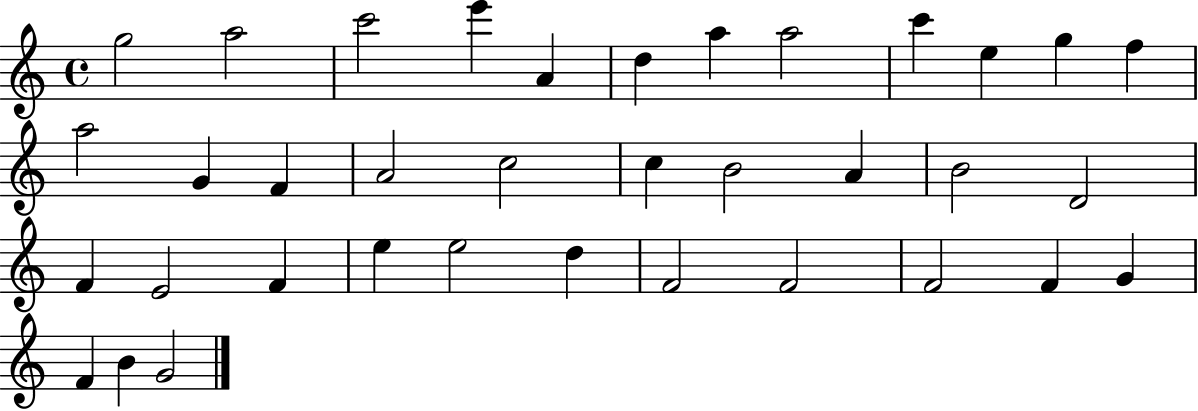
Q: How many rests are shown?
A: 0